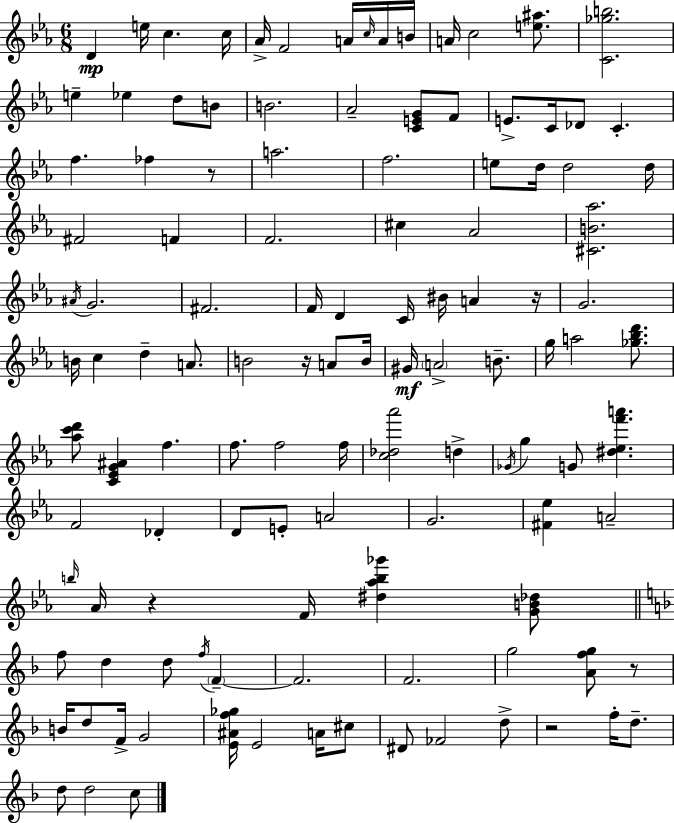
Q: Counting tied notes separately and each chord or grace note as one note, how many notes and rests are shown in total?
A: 118